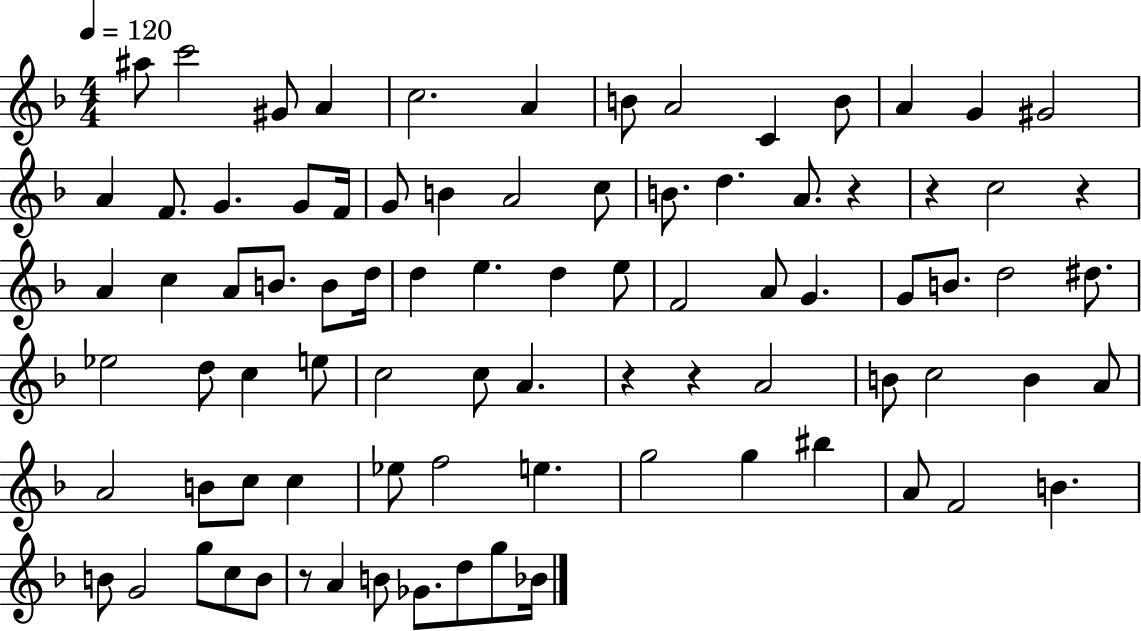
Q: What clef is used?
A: treble